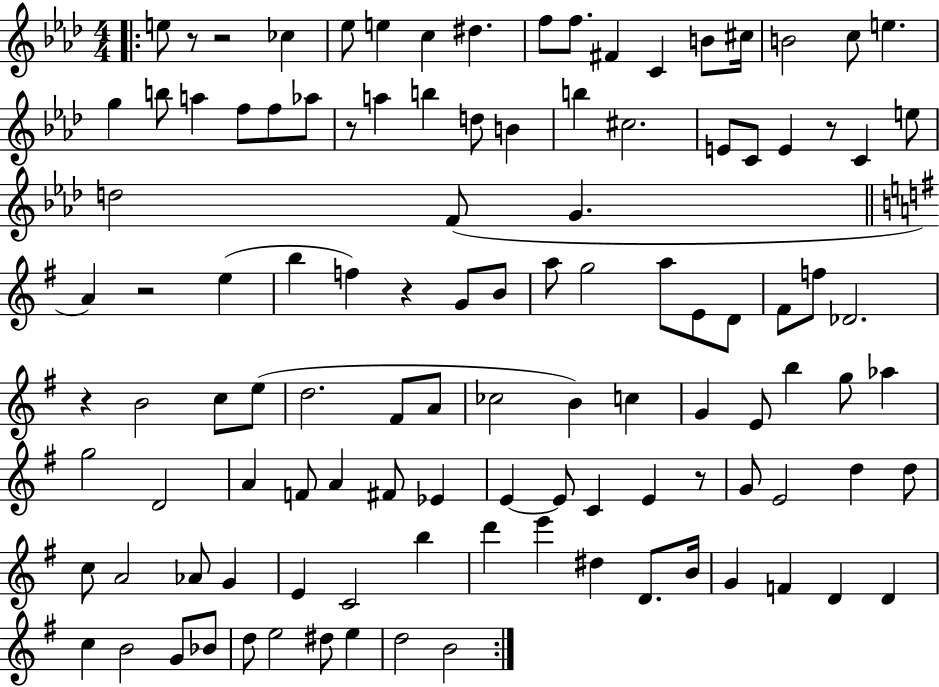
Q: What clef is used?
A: treble